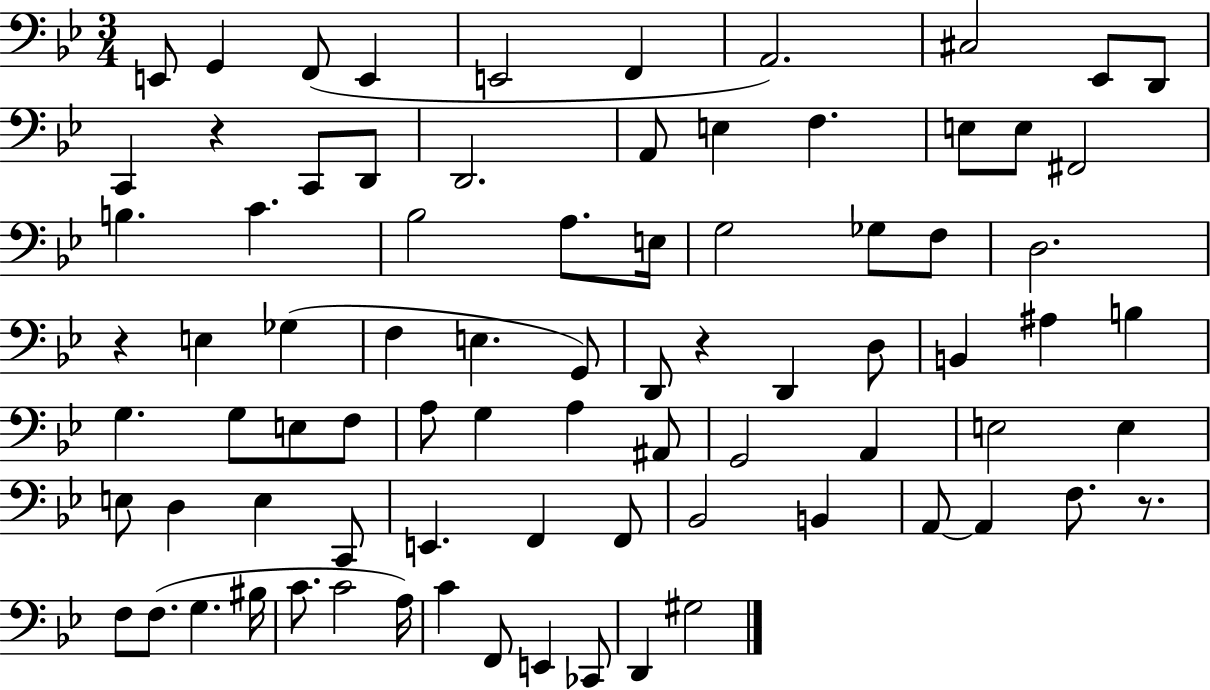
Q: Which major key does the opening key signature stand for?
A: Bb major